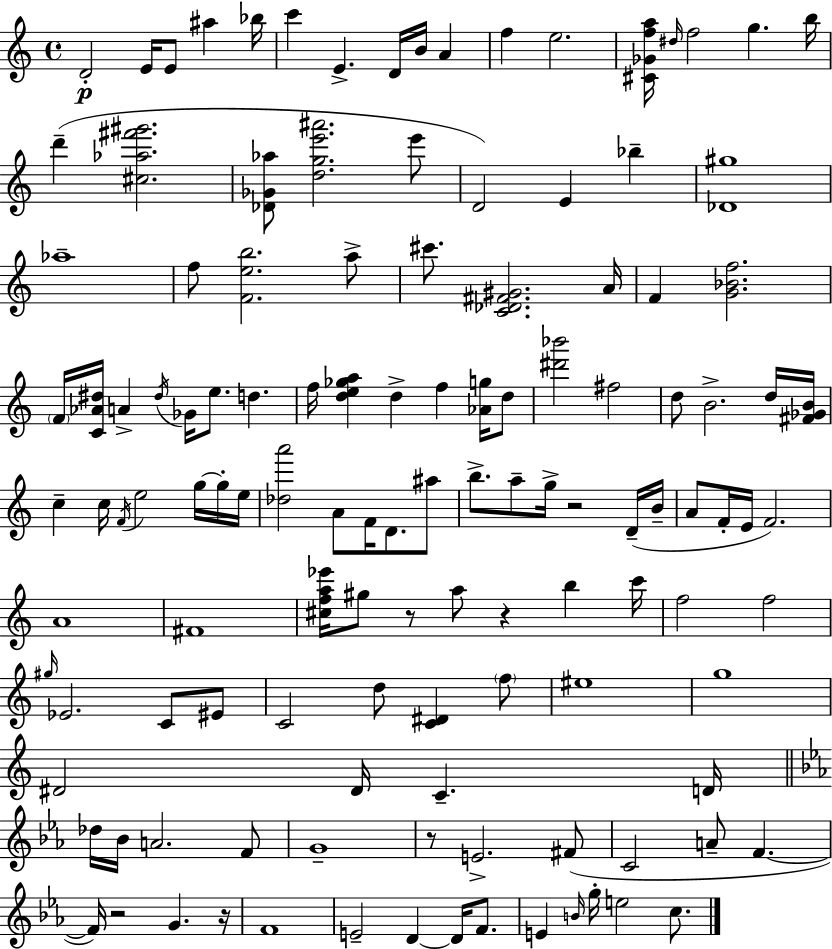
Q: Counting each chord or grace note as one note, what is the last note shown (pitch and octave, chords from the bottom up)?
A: C5